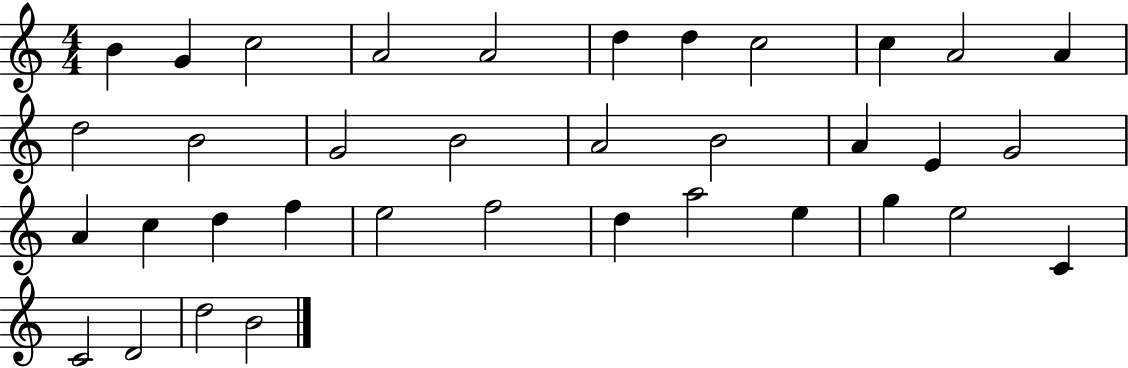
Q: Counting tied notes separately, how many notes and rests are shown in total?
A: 36